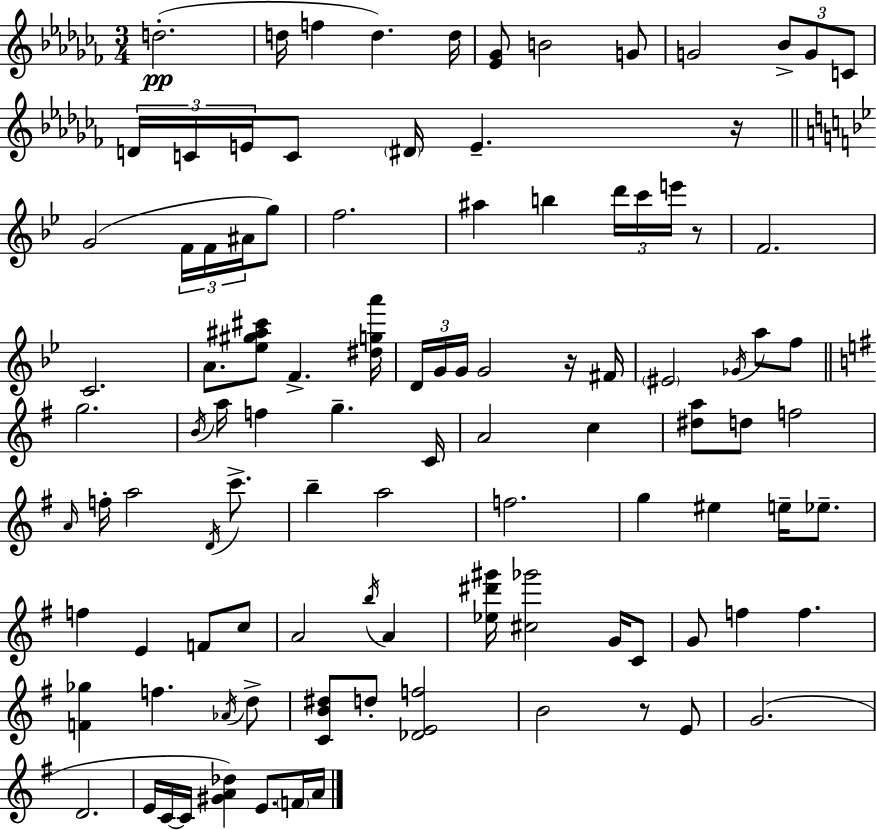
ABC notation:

X:1
T:
M:3/4
L:1/8
K:Abm
(!pp!.=d6 | =d/2 =f2 =d3) =d/2 | [EG] =B4 =G | =G4 (3!accent!B =G =C |
(3=D/2 =C/2 =E/2 =C ^D/2 !tenuto!=E3 z/2 ||
K:Gm
(G4 (3F/2 F/2 ^A/2 g) | f6 | ^a2 =b2 (3d'/2 c'/2 =e'/2 z | F6 |
C6 | A3/2 [e^g^a^c'] !accent!F3 [^d=g=a']/2 | (3D/2 G/2 G/2 G4 z/2 ^F/2 | ^E4 {/_G/2} a f ||
K:G
g6 | {/B/2} a/2 =f2 !tenuto!g3 C/2 | A4 c2 | [^da] =d =f4 |
{A/2} .=f/2 a4 {/D/2} !accent!c'3/2 | !tenuto!b2 a4 | =f6 | g2 ^e2 !tenuto!=e/2 !tenuto!_e3/2 |
=f2 E2 =F c | A4 {/b/2} A2 | [_e^d'^g']/2 [^c_g']4 =G/2 =C | G =f2 =f3 |
[=F_g]2 =f3 {/_A/2} !accent!d | [CB^d] .=d [_DE=f]4 | B4 z E | (G6 |
D6 | E/2 C/2- C/2 [^GA_d]2) E3/2 =F/2 A/2 |]